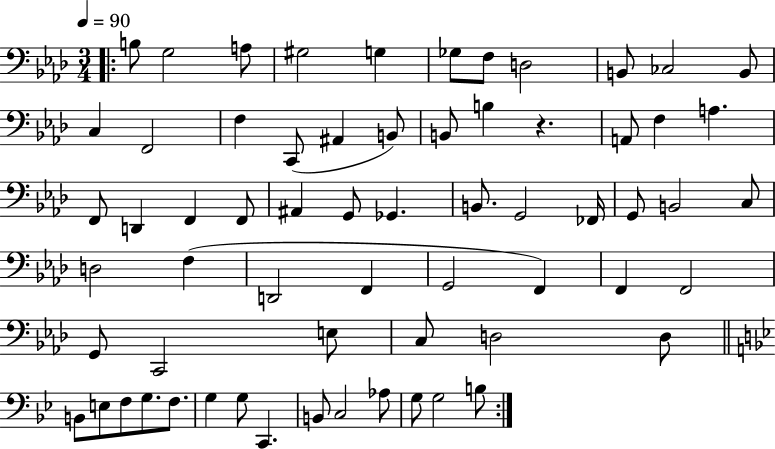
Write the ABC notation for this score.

X:1
T:
M:3/4
L:1/8
Q:1/4=90
K:Ab clef=bass
|: =B, G,4 =A, | ^G,4 =G,2 | _G, F, =D,4 | =B,, _C,4 =B,, |
C,2 F,,4 | F,2 (C,, ^A,,2 =B,,) | =B,, =B,2 z3 | =A,, F,2 =A,3 |
F,, =D,,2 F,,2 F,, | ^A,,2 G,, _G,,3 | =B,,3/2 G,,4 _F,,/2 | G,, =B,,4 C, |
=D,4 (F,2 | =D,,4 F,,2 | G,,4 F,,2) | F,,2 F,,4 |
G,, C,,4 =E, | C, =D,4 =D, ||
K:Gm clef=bass
=B,, =E, F, G,3/2 F,3/2 | G,2 G, C,,3 | =B,, C,4 _A, | G, G,4 =B, :|